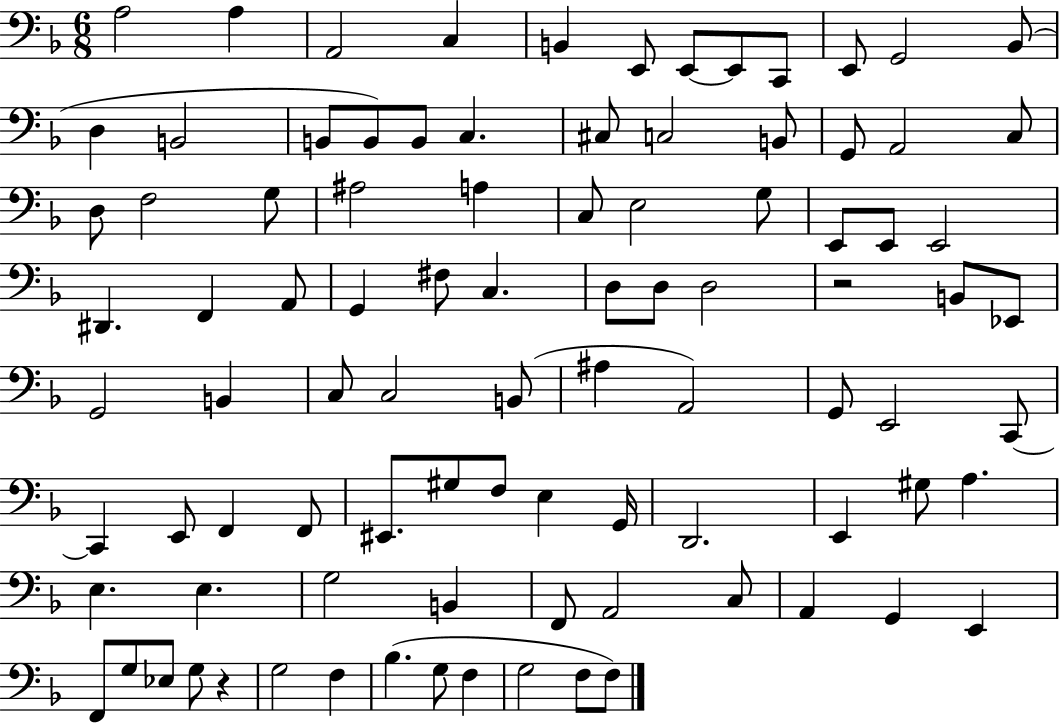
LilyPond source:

{
  \clef bass
  \numericTimeSignature
  \time 6/8
  \key f \major
  a2 a4 | a,2 c4 | b,4 e,8 e,8~ e,8 c,8 | e,8 g,2 bes,8( | \break d4 b,2 | b,8 b,8) b,8 c4. | cis8 c2 b,8 | g,8 a,2 c8 | \break d8 f2 g8 | ais2 a4 | c8 e2 g8 | e,8 e,8 e,2 | \break dis,4. f,4 a,8 | g,4 fis8 c4. | d8 d8 d2 | r2 b,8 ees,8 | \break g,2 b,4 | c8 c2 b,8( | ais4 a,2) | g,8 e,2 c,8~ | \break c,4 e,8 f,4 f,8 | eis,8. gis8 f8 e4 g,16 | d,2. | e,4 gis8 a4. | \break e4. e4. | g2 b,4 | f,8 a,2 c8 | a,4 g,4 e,4 | \break f,8 g8 ees8 g8 r4 | g2 f4 | bes4.( g8 f4 | g2 f8 f8) | \break \bar "|."
}